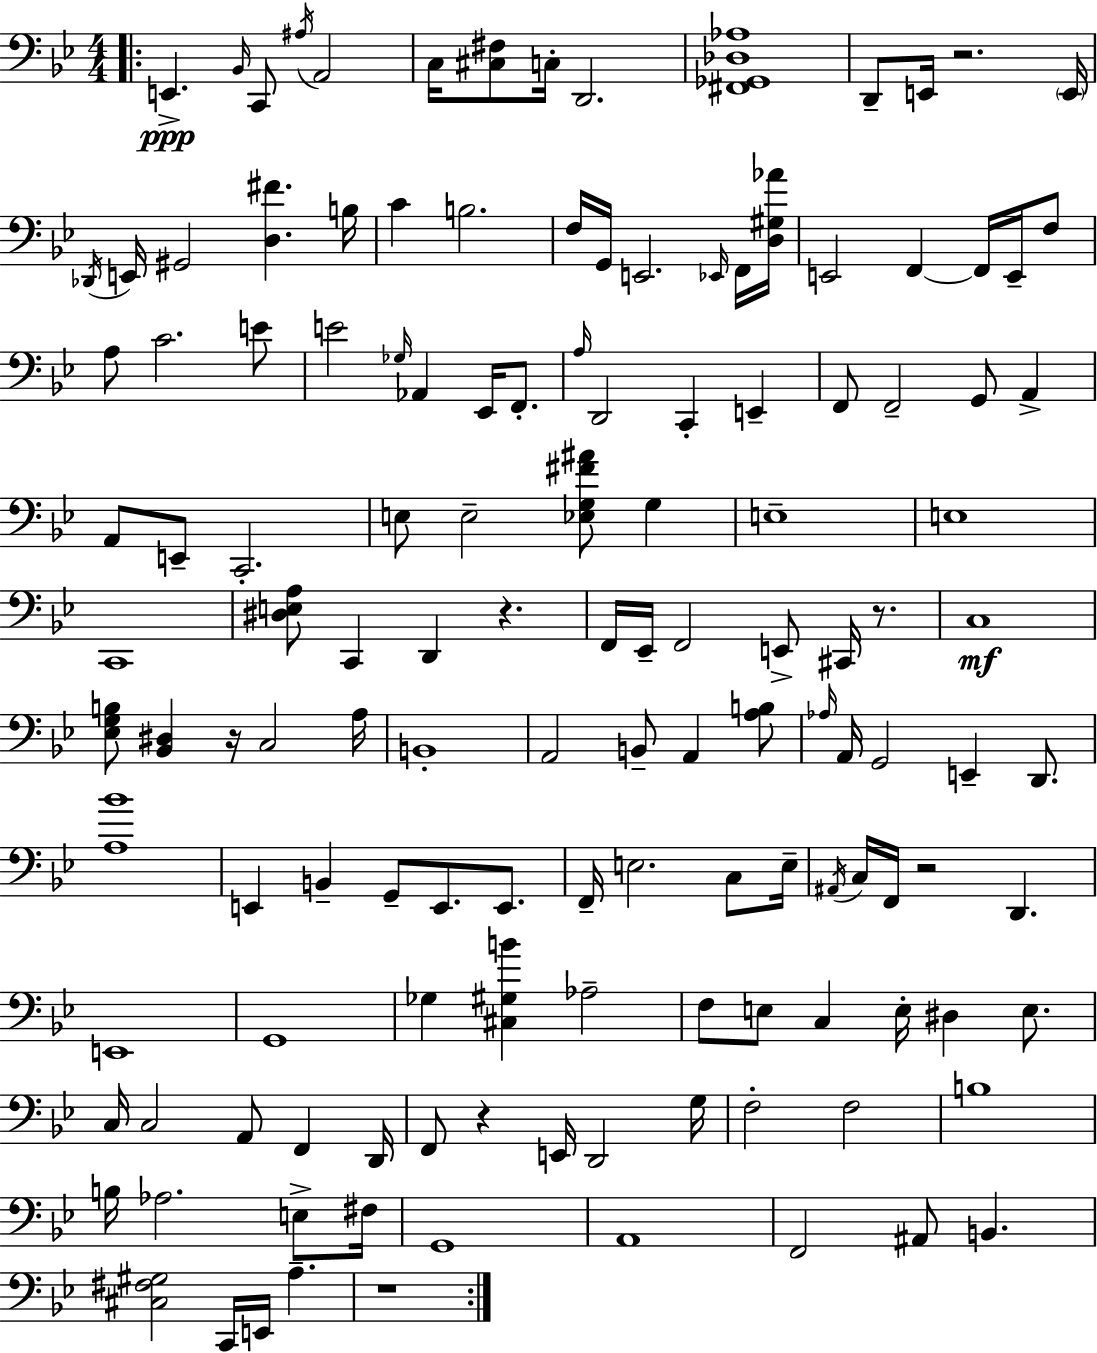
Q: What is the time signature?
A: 4/4